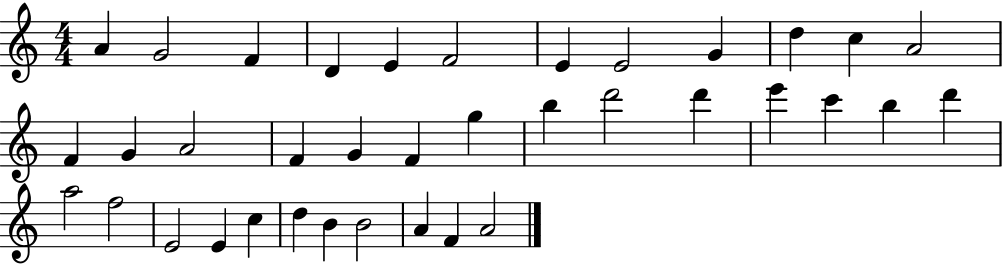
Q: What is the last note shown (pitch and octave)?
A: A4